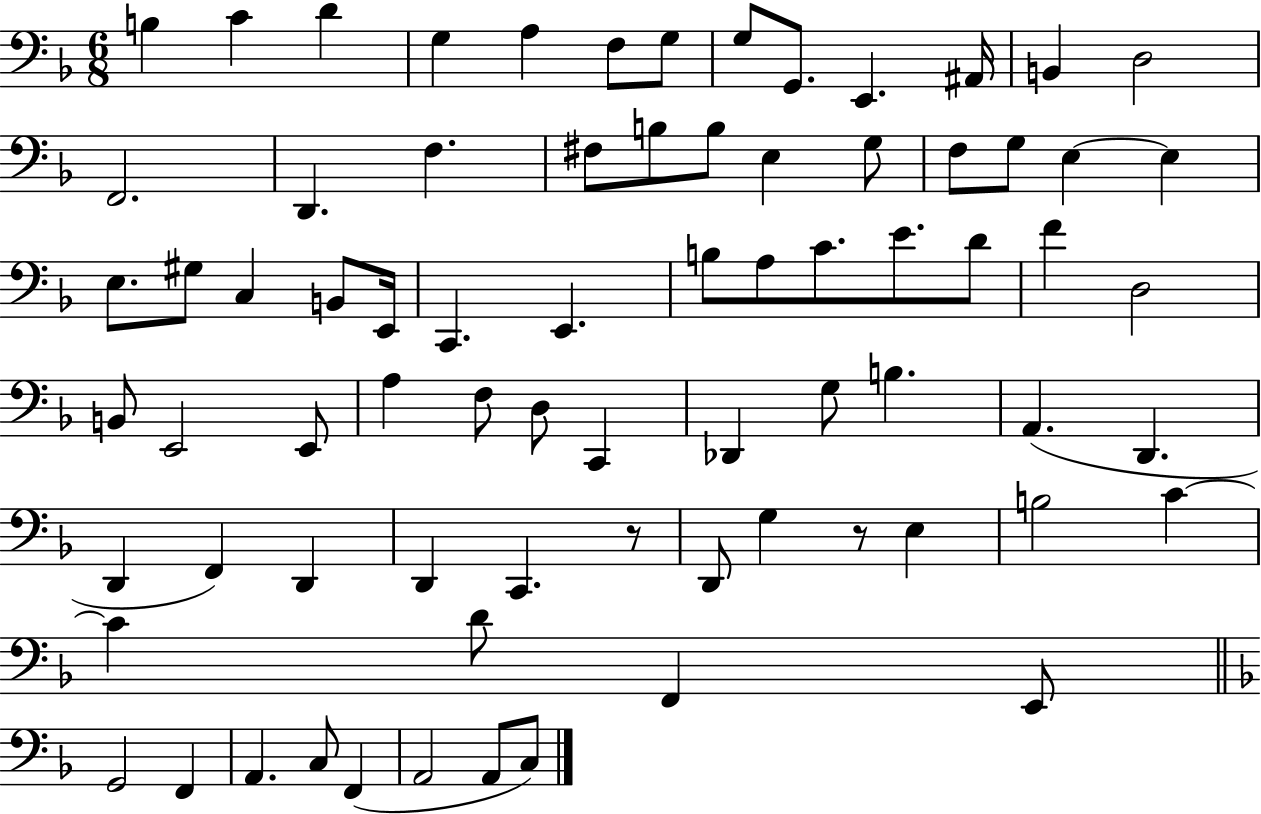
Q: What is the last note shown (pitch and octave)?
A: C3